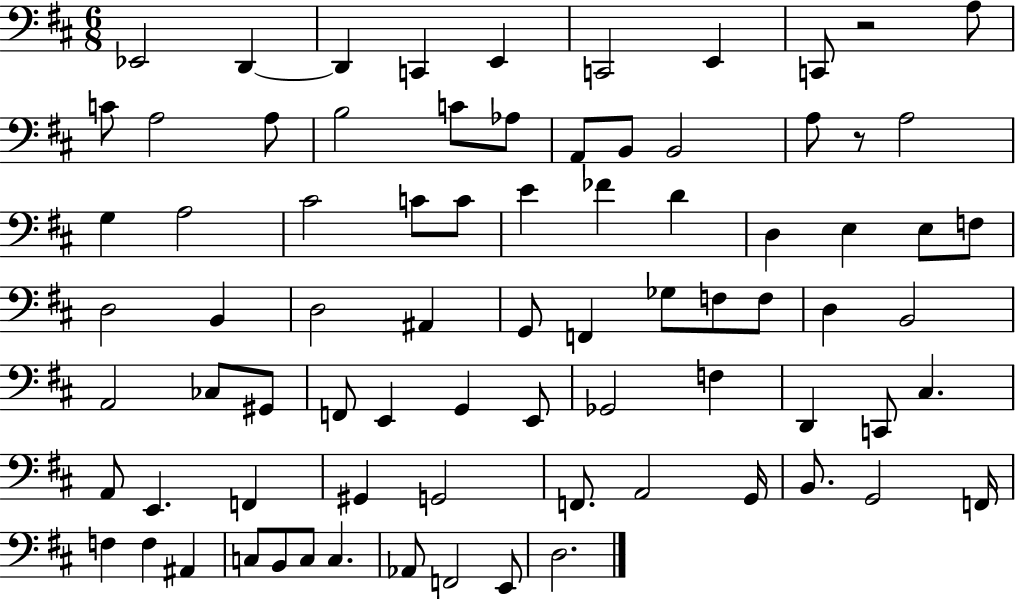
Eb2/h D2/q D2/q C2/q E2/q C2/h E2/q C2/e R/h A3/e C4/e A3/h A3/e B3/h C4/e Ab3/e A2/e B2/e B2/h A3/e R/e A3/h G3/q A3/h C#4/h C4/e C4/e E4/q Fb4/q D4/q D3/q E3/q E3/e F3/e D3/h B2/q D3/h A#2/q G2/e F2/q Gb3/e F3/e F3/e D3/q B2/h A2/h Cb3/e G#2/e F2/e E2/q G2/q E2/e Gb2/h F3/q D2/q C2/e C#3/q. A2/e E2/q. F2/q G#2/q G2/h F2/e. A2/h G2/s B2/e. G2/h F2/s F3/q F3/q A#2/q C3/e B2/e C3/e C3/q. Ab2/e F2/h E2/e D3/h.